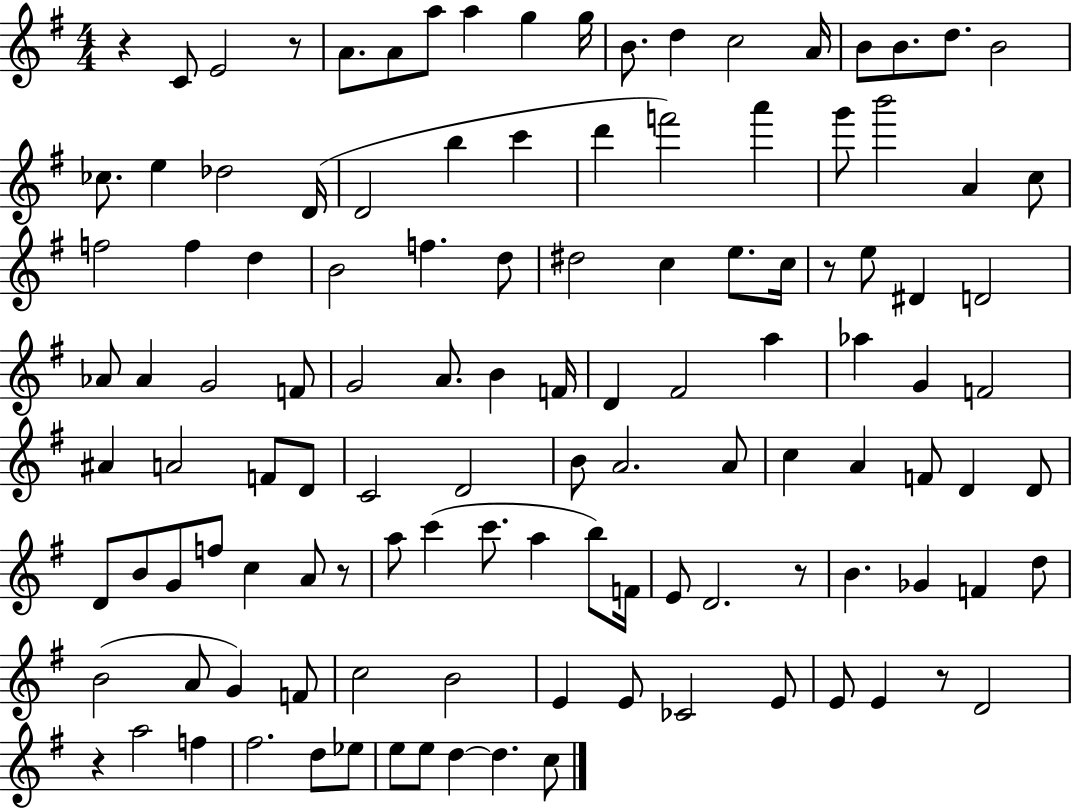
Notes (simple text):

R/q C4/e E4/h R/e A4/e. A4/e A5/e A5/q G5/q G5/s B4/e. D5/q C5/h A4/s B4/e B4/e. D5/e. B4/h Cb5/e. E5/q Db5/h D4/s D4/h B5/q C6/q D6/q F6/h A6/q G6/e B6/h A4/q C5/e F5/h F5/q D5/q B4/h F5/q. D5/e D#5/h C5/q E5/e. C5/s R/e E5/e D#4/q D4/h Ab4/e Ab4/q G4/h F4/e G4/h A4/e. B4/q F4/s D4/q F#4/h A5/q Ab5/q G4/q F4/h A#4/q A4/h F4/e D4/e C4/h D4/h B4/e A4/h. A4/e C5/q A4/q F4/e D4/q D4/e D4/e B4/e G4/e F5/e C5/q A4/e R/e A5/e C6/q C6/e. A5/q B5/e F4/s E4/e D4/h. R/e B4/q. Gb4/q F4/q D5/e B4/h A4/e G4/q F4/e C5/h B4/h E4/q E4/e Cb4/h E4/e E4/e E4/q R/e D4/h R/q A5/h F5/q F#5/h. D5/e Eb5/e E5/e E5/e D5/q D5/q. C5/e